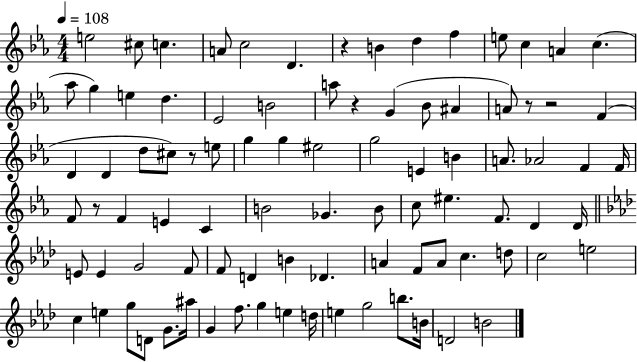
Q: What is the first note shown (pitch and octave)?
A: E5